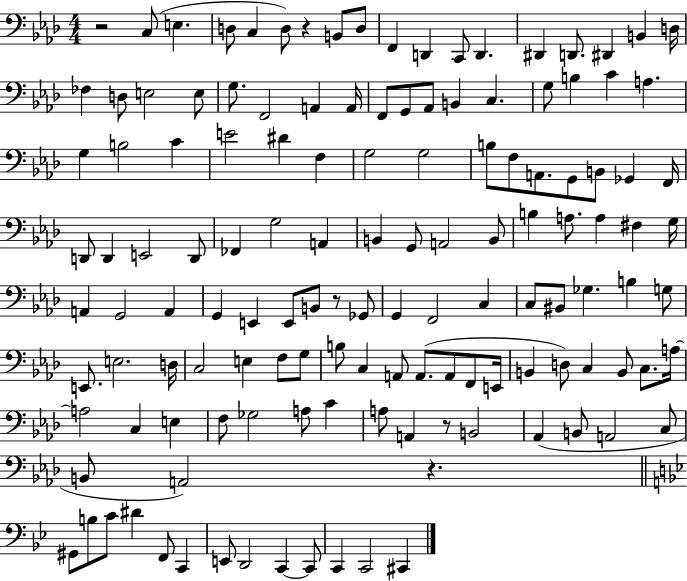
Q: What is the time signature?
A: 4/4